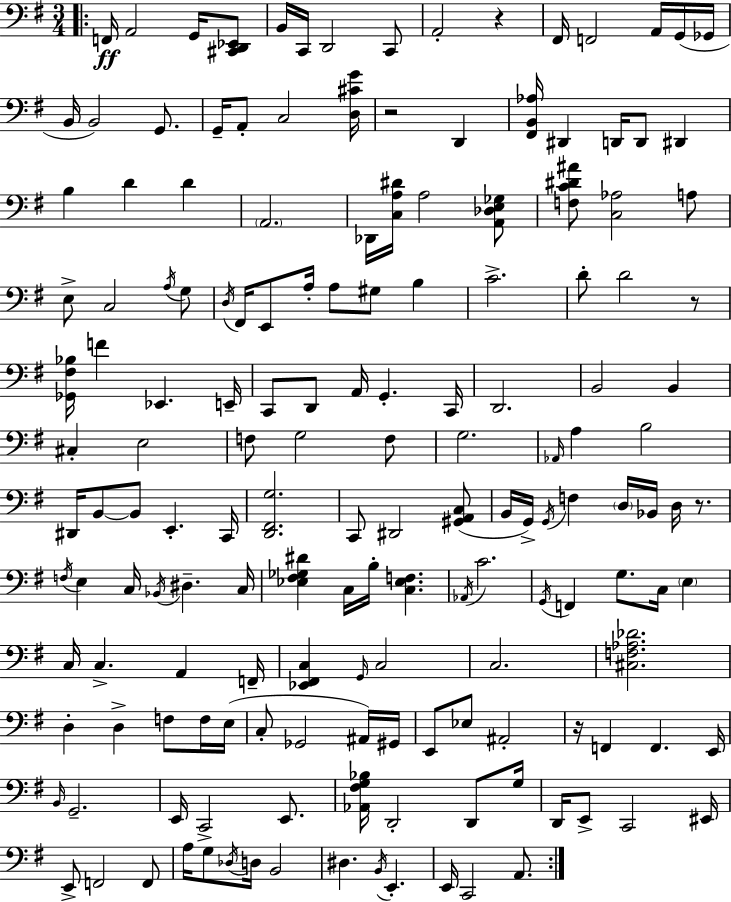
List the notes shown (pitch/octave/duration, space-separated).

F2/s A2/h G2/s [C#2,D2,Eb2]/e B2/s C2/s D2/h C2/e A2/h R/q F#2/s F2/h A2/s G2/s Gb2/s B2/s B2/h G2/e. G2/s A2/e C3/h [D3,C#4,G4]/s R/h D2/q [F#2,B2,Ab3]/s D#2/q D2/s D2/e D#2/q B3/q D4/q D4/q A2/h. Db2/s [C3,A3,D#4]/s A3/h [A2,Db3,E3,Gb3]/e [F3,C4,D#4,A#4]/e [C3,Ab3]/h A3/e E3/e C3/h {A3/s} G3/e {D3/s} F#2/s E2/e A3/s A3/e G#3/e B3/q C4/h. D4/e D4/h R/e [Gb2,F#3,Bb3]/s F4/q Eb2/q. E2/s C2/e D2/e A2/s G2/q. C2/s D2/h. B2/h B2/q C#3/q E3/h F3/e G3/h F3/e G3/h. {Ab2/s} A3/q B3/h D#2/s B2/e B2/e E2/q. C2/s [D2,F#2,G3]/h. C2/e D#2/h [G#2,A2,C3]/e B2/s G2/s {G2/s} F3/q D3/s Bb2/s D3/s R/e. {F3/s} E3/q C3/s {Bb2/s} D#3/q. C3/s [Eb3,F#3,Gb3,D#4]/q C3/s B3/s [C3,Eb3,F3]/q. {Ab2/s} C4/h. {G2/s} F2/q G3/e. C3/s E3/q C3/s C3/q. A2/q F2/s [Eb2,F#2,C3]/q {G2/s} C3/h C3/h. [C#3,F3,Ab3,Db4]/h. D3/q D3/q F3/e F3/s E3/s C3/e Gb2/h A#2/s G#2/s E2/e Eb3/e A#2/h R/s F2/q F2/q. E2/s {B2/s} G2/h. E2/s C2/h E2/e. [Ab2,F#3,G3,Bb3]/s D2/h D2/e G3/s D2/s E2/e C2/h E#2/s E2/e F2/h F2/e A3/s G3/e {Db3/s} D3/s B2/h D#3/q. {B2/s} E2/q. E2/s C2/h A2/e.